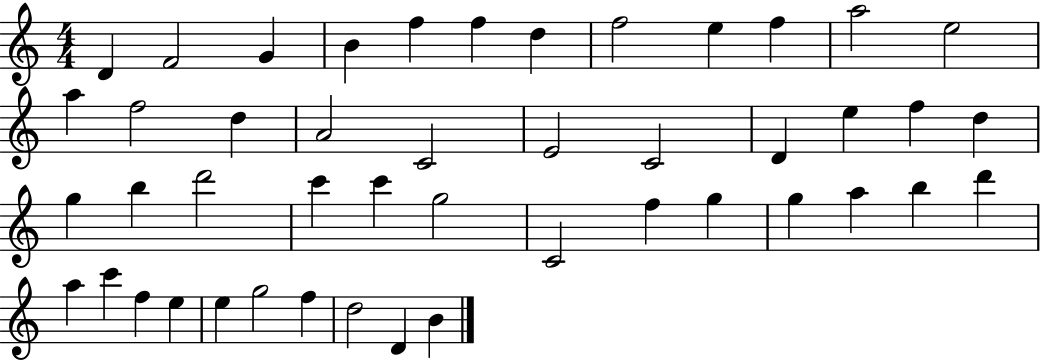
X:1
T:
M:4/4
L:1/8
K:C
D2 F4 G2 | B2 f2 f2 d2 | f4 e2 f2 | a4 e4 |
a2 f4 d2 | A4 C4 | E4 C4 | D2 e2 f2 d2 |
g2 b2 d'4 | c'2 c'2 g4 | C4 f2 g2 | g2 a2 b2 d'2 |
a2 c'2 f2 e2 | e2 g4 f2 | d4 D2 B2 |]